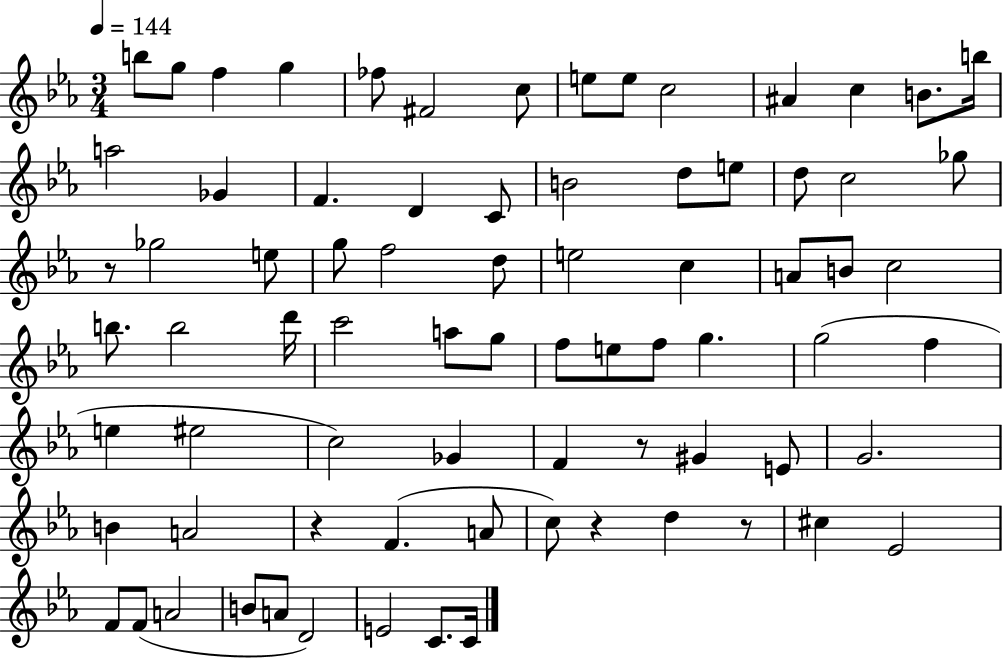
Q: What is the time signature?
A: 3/4